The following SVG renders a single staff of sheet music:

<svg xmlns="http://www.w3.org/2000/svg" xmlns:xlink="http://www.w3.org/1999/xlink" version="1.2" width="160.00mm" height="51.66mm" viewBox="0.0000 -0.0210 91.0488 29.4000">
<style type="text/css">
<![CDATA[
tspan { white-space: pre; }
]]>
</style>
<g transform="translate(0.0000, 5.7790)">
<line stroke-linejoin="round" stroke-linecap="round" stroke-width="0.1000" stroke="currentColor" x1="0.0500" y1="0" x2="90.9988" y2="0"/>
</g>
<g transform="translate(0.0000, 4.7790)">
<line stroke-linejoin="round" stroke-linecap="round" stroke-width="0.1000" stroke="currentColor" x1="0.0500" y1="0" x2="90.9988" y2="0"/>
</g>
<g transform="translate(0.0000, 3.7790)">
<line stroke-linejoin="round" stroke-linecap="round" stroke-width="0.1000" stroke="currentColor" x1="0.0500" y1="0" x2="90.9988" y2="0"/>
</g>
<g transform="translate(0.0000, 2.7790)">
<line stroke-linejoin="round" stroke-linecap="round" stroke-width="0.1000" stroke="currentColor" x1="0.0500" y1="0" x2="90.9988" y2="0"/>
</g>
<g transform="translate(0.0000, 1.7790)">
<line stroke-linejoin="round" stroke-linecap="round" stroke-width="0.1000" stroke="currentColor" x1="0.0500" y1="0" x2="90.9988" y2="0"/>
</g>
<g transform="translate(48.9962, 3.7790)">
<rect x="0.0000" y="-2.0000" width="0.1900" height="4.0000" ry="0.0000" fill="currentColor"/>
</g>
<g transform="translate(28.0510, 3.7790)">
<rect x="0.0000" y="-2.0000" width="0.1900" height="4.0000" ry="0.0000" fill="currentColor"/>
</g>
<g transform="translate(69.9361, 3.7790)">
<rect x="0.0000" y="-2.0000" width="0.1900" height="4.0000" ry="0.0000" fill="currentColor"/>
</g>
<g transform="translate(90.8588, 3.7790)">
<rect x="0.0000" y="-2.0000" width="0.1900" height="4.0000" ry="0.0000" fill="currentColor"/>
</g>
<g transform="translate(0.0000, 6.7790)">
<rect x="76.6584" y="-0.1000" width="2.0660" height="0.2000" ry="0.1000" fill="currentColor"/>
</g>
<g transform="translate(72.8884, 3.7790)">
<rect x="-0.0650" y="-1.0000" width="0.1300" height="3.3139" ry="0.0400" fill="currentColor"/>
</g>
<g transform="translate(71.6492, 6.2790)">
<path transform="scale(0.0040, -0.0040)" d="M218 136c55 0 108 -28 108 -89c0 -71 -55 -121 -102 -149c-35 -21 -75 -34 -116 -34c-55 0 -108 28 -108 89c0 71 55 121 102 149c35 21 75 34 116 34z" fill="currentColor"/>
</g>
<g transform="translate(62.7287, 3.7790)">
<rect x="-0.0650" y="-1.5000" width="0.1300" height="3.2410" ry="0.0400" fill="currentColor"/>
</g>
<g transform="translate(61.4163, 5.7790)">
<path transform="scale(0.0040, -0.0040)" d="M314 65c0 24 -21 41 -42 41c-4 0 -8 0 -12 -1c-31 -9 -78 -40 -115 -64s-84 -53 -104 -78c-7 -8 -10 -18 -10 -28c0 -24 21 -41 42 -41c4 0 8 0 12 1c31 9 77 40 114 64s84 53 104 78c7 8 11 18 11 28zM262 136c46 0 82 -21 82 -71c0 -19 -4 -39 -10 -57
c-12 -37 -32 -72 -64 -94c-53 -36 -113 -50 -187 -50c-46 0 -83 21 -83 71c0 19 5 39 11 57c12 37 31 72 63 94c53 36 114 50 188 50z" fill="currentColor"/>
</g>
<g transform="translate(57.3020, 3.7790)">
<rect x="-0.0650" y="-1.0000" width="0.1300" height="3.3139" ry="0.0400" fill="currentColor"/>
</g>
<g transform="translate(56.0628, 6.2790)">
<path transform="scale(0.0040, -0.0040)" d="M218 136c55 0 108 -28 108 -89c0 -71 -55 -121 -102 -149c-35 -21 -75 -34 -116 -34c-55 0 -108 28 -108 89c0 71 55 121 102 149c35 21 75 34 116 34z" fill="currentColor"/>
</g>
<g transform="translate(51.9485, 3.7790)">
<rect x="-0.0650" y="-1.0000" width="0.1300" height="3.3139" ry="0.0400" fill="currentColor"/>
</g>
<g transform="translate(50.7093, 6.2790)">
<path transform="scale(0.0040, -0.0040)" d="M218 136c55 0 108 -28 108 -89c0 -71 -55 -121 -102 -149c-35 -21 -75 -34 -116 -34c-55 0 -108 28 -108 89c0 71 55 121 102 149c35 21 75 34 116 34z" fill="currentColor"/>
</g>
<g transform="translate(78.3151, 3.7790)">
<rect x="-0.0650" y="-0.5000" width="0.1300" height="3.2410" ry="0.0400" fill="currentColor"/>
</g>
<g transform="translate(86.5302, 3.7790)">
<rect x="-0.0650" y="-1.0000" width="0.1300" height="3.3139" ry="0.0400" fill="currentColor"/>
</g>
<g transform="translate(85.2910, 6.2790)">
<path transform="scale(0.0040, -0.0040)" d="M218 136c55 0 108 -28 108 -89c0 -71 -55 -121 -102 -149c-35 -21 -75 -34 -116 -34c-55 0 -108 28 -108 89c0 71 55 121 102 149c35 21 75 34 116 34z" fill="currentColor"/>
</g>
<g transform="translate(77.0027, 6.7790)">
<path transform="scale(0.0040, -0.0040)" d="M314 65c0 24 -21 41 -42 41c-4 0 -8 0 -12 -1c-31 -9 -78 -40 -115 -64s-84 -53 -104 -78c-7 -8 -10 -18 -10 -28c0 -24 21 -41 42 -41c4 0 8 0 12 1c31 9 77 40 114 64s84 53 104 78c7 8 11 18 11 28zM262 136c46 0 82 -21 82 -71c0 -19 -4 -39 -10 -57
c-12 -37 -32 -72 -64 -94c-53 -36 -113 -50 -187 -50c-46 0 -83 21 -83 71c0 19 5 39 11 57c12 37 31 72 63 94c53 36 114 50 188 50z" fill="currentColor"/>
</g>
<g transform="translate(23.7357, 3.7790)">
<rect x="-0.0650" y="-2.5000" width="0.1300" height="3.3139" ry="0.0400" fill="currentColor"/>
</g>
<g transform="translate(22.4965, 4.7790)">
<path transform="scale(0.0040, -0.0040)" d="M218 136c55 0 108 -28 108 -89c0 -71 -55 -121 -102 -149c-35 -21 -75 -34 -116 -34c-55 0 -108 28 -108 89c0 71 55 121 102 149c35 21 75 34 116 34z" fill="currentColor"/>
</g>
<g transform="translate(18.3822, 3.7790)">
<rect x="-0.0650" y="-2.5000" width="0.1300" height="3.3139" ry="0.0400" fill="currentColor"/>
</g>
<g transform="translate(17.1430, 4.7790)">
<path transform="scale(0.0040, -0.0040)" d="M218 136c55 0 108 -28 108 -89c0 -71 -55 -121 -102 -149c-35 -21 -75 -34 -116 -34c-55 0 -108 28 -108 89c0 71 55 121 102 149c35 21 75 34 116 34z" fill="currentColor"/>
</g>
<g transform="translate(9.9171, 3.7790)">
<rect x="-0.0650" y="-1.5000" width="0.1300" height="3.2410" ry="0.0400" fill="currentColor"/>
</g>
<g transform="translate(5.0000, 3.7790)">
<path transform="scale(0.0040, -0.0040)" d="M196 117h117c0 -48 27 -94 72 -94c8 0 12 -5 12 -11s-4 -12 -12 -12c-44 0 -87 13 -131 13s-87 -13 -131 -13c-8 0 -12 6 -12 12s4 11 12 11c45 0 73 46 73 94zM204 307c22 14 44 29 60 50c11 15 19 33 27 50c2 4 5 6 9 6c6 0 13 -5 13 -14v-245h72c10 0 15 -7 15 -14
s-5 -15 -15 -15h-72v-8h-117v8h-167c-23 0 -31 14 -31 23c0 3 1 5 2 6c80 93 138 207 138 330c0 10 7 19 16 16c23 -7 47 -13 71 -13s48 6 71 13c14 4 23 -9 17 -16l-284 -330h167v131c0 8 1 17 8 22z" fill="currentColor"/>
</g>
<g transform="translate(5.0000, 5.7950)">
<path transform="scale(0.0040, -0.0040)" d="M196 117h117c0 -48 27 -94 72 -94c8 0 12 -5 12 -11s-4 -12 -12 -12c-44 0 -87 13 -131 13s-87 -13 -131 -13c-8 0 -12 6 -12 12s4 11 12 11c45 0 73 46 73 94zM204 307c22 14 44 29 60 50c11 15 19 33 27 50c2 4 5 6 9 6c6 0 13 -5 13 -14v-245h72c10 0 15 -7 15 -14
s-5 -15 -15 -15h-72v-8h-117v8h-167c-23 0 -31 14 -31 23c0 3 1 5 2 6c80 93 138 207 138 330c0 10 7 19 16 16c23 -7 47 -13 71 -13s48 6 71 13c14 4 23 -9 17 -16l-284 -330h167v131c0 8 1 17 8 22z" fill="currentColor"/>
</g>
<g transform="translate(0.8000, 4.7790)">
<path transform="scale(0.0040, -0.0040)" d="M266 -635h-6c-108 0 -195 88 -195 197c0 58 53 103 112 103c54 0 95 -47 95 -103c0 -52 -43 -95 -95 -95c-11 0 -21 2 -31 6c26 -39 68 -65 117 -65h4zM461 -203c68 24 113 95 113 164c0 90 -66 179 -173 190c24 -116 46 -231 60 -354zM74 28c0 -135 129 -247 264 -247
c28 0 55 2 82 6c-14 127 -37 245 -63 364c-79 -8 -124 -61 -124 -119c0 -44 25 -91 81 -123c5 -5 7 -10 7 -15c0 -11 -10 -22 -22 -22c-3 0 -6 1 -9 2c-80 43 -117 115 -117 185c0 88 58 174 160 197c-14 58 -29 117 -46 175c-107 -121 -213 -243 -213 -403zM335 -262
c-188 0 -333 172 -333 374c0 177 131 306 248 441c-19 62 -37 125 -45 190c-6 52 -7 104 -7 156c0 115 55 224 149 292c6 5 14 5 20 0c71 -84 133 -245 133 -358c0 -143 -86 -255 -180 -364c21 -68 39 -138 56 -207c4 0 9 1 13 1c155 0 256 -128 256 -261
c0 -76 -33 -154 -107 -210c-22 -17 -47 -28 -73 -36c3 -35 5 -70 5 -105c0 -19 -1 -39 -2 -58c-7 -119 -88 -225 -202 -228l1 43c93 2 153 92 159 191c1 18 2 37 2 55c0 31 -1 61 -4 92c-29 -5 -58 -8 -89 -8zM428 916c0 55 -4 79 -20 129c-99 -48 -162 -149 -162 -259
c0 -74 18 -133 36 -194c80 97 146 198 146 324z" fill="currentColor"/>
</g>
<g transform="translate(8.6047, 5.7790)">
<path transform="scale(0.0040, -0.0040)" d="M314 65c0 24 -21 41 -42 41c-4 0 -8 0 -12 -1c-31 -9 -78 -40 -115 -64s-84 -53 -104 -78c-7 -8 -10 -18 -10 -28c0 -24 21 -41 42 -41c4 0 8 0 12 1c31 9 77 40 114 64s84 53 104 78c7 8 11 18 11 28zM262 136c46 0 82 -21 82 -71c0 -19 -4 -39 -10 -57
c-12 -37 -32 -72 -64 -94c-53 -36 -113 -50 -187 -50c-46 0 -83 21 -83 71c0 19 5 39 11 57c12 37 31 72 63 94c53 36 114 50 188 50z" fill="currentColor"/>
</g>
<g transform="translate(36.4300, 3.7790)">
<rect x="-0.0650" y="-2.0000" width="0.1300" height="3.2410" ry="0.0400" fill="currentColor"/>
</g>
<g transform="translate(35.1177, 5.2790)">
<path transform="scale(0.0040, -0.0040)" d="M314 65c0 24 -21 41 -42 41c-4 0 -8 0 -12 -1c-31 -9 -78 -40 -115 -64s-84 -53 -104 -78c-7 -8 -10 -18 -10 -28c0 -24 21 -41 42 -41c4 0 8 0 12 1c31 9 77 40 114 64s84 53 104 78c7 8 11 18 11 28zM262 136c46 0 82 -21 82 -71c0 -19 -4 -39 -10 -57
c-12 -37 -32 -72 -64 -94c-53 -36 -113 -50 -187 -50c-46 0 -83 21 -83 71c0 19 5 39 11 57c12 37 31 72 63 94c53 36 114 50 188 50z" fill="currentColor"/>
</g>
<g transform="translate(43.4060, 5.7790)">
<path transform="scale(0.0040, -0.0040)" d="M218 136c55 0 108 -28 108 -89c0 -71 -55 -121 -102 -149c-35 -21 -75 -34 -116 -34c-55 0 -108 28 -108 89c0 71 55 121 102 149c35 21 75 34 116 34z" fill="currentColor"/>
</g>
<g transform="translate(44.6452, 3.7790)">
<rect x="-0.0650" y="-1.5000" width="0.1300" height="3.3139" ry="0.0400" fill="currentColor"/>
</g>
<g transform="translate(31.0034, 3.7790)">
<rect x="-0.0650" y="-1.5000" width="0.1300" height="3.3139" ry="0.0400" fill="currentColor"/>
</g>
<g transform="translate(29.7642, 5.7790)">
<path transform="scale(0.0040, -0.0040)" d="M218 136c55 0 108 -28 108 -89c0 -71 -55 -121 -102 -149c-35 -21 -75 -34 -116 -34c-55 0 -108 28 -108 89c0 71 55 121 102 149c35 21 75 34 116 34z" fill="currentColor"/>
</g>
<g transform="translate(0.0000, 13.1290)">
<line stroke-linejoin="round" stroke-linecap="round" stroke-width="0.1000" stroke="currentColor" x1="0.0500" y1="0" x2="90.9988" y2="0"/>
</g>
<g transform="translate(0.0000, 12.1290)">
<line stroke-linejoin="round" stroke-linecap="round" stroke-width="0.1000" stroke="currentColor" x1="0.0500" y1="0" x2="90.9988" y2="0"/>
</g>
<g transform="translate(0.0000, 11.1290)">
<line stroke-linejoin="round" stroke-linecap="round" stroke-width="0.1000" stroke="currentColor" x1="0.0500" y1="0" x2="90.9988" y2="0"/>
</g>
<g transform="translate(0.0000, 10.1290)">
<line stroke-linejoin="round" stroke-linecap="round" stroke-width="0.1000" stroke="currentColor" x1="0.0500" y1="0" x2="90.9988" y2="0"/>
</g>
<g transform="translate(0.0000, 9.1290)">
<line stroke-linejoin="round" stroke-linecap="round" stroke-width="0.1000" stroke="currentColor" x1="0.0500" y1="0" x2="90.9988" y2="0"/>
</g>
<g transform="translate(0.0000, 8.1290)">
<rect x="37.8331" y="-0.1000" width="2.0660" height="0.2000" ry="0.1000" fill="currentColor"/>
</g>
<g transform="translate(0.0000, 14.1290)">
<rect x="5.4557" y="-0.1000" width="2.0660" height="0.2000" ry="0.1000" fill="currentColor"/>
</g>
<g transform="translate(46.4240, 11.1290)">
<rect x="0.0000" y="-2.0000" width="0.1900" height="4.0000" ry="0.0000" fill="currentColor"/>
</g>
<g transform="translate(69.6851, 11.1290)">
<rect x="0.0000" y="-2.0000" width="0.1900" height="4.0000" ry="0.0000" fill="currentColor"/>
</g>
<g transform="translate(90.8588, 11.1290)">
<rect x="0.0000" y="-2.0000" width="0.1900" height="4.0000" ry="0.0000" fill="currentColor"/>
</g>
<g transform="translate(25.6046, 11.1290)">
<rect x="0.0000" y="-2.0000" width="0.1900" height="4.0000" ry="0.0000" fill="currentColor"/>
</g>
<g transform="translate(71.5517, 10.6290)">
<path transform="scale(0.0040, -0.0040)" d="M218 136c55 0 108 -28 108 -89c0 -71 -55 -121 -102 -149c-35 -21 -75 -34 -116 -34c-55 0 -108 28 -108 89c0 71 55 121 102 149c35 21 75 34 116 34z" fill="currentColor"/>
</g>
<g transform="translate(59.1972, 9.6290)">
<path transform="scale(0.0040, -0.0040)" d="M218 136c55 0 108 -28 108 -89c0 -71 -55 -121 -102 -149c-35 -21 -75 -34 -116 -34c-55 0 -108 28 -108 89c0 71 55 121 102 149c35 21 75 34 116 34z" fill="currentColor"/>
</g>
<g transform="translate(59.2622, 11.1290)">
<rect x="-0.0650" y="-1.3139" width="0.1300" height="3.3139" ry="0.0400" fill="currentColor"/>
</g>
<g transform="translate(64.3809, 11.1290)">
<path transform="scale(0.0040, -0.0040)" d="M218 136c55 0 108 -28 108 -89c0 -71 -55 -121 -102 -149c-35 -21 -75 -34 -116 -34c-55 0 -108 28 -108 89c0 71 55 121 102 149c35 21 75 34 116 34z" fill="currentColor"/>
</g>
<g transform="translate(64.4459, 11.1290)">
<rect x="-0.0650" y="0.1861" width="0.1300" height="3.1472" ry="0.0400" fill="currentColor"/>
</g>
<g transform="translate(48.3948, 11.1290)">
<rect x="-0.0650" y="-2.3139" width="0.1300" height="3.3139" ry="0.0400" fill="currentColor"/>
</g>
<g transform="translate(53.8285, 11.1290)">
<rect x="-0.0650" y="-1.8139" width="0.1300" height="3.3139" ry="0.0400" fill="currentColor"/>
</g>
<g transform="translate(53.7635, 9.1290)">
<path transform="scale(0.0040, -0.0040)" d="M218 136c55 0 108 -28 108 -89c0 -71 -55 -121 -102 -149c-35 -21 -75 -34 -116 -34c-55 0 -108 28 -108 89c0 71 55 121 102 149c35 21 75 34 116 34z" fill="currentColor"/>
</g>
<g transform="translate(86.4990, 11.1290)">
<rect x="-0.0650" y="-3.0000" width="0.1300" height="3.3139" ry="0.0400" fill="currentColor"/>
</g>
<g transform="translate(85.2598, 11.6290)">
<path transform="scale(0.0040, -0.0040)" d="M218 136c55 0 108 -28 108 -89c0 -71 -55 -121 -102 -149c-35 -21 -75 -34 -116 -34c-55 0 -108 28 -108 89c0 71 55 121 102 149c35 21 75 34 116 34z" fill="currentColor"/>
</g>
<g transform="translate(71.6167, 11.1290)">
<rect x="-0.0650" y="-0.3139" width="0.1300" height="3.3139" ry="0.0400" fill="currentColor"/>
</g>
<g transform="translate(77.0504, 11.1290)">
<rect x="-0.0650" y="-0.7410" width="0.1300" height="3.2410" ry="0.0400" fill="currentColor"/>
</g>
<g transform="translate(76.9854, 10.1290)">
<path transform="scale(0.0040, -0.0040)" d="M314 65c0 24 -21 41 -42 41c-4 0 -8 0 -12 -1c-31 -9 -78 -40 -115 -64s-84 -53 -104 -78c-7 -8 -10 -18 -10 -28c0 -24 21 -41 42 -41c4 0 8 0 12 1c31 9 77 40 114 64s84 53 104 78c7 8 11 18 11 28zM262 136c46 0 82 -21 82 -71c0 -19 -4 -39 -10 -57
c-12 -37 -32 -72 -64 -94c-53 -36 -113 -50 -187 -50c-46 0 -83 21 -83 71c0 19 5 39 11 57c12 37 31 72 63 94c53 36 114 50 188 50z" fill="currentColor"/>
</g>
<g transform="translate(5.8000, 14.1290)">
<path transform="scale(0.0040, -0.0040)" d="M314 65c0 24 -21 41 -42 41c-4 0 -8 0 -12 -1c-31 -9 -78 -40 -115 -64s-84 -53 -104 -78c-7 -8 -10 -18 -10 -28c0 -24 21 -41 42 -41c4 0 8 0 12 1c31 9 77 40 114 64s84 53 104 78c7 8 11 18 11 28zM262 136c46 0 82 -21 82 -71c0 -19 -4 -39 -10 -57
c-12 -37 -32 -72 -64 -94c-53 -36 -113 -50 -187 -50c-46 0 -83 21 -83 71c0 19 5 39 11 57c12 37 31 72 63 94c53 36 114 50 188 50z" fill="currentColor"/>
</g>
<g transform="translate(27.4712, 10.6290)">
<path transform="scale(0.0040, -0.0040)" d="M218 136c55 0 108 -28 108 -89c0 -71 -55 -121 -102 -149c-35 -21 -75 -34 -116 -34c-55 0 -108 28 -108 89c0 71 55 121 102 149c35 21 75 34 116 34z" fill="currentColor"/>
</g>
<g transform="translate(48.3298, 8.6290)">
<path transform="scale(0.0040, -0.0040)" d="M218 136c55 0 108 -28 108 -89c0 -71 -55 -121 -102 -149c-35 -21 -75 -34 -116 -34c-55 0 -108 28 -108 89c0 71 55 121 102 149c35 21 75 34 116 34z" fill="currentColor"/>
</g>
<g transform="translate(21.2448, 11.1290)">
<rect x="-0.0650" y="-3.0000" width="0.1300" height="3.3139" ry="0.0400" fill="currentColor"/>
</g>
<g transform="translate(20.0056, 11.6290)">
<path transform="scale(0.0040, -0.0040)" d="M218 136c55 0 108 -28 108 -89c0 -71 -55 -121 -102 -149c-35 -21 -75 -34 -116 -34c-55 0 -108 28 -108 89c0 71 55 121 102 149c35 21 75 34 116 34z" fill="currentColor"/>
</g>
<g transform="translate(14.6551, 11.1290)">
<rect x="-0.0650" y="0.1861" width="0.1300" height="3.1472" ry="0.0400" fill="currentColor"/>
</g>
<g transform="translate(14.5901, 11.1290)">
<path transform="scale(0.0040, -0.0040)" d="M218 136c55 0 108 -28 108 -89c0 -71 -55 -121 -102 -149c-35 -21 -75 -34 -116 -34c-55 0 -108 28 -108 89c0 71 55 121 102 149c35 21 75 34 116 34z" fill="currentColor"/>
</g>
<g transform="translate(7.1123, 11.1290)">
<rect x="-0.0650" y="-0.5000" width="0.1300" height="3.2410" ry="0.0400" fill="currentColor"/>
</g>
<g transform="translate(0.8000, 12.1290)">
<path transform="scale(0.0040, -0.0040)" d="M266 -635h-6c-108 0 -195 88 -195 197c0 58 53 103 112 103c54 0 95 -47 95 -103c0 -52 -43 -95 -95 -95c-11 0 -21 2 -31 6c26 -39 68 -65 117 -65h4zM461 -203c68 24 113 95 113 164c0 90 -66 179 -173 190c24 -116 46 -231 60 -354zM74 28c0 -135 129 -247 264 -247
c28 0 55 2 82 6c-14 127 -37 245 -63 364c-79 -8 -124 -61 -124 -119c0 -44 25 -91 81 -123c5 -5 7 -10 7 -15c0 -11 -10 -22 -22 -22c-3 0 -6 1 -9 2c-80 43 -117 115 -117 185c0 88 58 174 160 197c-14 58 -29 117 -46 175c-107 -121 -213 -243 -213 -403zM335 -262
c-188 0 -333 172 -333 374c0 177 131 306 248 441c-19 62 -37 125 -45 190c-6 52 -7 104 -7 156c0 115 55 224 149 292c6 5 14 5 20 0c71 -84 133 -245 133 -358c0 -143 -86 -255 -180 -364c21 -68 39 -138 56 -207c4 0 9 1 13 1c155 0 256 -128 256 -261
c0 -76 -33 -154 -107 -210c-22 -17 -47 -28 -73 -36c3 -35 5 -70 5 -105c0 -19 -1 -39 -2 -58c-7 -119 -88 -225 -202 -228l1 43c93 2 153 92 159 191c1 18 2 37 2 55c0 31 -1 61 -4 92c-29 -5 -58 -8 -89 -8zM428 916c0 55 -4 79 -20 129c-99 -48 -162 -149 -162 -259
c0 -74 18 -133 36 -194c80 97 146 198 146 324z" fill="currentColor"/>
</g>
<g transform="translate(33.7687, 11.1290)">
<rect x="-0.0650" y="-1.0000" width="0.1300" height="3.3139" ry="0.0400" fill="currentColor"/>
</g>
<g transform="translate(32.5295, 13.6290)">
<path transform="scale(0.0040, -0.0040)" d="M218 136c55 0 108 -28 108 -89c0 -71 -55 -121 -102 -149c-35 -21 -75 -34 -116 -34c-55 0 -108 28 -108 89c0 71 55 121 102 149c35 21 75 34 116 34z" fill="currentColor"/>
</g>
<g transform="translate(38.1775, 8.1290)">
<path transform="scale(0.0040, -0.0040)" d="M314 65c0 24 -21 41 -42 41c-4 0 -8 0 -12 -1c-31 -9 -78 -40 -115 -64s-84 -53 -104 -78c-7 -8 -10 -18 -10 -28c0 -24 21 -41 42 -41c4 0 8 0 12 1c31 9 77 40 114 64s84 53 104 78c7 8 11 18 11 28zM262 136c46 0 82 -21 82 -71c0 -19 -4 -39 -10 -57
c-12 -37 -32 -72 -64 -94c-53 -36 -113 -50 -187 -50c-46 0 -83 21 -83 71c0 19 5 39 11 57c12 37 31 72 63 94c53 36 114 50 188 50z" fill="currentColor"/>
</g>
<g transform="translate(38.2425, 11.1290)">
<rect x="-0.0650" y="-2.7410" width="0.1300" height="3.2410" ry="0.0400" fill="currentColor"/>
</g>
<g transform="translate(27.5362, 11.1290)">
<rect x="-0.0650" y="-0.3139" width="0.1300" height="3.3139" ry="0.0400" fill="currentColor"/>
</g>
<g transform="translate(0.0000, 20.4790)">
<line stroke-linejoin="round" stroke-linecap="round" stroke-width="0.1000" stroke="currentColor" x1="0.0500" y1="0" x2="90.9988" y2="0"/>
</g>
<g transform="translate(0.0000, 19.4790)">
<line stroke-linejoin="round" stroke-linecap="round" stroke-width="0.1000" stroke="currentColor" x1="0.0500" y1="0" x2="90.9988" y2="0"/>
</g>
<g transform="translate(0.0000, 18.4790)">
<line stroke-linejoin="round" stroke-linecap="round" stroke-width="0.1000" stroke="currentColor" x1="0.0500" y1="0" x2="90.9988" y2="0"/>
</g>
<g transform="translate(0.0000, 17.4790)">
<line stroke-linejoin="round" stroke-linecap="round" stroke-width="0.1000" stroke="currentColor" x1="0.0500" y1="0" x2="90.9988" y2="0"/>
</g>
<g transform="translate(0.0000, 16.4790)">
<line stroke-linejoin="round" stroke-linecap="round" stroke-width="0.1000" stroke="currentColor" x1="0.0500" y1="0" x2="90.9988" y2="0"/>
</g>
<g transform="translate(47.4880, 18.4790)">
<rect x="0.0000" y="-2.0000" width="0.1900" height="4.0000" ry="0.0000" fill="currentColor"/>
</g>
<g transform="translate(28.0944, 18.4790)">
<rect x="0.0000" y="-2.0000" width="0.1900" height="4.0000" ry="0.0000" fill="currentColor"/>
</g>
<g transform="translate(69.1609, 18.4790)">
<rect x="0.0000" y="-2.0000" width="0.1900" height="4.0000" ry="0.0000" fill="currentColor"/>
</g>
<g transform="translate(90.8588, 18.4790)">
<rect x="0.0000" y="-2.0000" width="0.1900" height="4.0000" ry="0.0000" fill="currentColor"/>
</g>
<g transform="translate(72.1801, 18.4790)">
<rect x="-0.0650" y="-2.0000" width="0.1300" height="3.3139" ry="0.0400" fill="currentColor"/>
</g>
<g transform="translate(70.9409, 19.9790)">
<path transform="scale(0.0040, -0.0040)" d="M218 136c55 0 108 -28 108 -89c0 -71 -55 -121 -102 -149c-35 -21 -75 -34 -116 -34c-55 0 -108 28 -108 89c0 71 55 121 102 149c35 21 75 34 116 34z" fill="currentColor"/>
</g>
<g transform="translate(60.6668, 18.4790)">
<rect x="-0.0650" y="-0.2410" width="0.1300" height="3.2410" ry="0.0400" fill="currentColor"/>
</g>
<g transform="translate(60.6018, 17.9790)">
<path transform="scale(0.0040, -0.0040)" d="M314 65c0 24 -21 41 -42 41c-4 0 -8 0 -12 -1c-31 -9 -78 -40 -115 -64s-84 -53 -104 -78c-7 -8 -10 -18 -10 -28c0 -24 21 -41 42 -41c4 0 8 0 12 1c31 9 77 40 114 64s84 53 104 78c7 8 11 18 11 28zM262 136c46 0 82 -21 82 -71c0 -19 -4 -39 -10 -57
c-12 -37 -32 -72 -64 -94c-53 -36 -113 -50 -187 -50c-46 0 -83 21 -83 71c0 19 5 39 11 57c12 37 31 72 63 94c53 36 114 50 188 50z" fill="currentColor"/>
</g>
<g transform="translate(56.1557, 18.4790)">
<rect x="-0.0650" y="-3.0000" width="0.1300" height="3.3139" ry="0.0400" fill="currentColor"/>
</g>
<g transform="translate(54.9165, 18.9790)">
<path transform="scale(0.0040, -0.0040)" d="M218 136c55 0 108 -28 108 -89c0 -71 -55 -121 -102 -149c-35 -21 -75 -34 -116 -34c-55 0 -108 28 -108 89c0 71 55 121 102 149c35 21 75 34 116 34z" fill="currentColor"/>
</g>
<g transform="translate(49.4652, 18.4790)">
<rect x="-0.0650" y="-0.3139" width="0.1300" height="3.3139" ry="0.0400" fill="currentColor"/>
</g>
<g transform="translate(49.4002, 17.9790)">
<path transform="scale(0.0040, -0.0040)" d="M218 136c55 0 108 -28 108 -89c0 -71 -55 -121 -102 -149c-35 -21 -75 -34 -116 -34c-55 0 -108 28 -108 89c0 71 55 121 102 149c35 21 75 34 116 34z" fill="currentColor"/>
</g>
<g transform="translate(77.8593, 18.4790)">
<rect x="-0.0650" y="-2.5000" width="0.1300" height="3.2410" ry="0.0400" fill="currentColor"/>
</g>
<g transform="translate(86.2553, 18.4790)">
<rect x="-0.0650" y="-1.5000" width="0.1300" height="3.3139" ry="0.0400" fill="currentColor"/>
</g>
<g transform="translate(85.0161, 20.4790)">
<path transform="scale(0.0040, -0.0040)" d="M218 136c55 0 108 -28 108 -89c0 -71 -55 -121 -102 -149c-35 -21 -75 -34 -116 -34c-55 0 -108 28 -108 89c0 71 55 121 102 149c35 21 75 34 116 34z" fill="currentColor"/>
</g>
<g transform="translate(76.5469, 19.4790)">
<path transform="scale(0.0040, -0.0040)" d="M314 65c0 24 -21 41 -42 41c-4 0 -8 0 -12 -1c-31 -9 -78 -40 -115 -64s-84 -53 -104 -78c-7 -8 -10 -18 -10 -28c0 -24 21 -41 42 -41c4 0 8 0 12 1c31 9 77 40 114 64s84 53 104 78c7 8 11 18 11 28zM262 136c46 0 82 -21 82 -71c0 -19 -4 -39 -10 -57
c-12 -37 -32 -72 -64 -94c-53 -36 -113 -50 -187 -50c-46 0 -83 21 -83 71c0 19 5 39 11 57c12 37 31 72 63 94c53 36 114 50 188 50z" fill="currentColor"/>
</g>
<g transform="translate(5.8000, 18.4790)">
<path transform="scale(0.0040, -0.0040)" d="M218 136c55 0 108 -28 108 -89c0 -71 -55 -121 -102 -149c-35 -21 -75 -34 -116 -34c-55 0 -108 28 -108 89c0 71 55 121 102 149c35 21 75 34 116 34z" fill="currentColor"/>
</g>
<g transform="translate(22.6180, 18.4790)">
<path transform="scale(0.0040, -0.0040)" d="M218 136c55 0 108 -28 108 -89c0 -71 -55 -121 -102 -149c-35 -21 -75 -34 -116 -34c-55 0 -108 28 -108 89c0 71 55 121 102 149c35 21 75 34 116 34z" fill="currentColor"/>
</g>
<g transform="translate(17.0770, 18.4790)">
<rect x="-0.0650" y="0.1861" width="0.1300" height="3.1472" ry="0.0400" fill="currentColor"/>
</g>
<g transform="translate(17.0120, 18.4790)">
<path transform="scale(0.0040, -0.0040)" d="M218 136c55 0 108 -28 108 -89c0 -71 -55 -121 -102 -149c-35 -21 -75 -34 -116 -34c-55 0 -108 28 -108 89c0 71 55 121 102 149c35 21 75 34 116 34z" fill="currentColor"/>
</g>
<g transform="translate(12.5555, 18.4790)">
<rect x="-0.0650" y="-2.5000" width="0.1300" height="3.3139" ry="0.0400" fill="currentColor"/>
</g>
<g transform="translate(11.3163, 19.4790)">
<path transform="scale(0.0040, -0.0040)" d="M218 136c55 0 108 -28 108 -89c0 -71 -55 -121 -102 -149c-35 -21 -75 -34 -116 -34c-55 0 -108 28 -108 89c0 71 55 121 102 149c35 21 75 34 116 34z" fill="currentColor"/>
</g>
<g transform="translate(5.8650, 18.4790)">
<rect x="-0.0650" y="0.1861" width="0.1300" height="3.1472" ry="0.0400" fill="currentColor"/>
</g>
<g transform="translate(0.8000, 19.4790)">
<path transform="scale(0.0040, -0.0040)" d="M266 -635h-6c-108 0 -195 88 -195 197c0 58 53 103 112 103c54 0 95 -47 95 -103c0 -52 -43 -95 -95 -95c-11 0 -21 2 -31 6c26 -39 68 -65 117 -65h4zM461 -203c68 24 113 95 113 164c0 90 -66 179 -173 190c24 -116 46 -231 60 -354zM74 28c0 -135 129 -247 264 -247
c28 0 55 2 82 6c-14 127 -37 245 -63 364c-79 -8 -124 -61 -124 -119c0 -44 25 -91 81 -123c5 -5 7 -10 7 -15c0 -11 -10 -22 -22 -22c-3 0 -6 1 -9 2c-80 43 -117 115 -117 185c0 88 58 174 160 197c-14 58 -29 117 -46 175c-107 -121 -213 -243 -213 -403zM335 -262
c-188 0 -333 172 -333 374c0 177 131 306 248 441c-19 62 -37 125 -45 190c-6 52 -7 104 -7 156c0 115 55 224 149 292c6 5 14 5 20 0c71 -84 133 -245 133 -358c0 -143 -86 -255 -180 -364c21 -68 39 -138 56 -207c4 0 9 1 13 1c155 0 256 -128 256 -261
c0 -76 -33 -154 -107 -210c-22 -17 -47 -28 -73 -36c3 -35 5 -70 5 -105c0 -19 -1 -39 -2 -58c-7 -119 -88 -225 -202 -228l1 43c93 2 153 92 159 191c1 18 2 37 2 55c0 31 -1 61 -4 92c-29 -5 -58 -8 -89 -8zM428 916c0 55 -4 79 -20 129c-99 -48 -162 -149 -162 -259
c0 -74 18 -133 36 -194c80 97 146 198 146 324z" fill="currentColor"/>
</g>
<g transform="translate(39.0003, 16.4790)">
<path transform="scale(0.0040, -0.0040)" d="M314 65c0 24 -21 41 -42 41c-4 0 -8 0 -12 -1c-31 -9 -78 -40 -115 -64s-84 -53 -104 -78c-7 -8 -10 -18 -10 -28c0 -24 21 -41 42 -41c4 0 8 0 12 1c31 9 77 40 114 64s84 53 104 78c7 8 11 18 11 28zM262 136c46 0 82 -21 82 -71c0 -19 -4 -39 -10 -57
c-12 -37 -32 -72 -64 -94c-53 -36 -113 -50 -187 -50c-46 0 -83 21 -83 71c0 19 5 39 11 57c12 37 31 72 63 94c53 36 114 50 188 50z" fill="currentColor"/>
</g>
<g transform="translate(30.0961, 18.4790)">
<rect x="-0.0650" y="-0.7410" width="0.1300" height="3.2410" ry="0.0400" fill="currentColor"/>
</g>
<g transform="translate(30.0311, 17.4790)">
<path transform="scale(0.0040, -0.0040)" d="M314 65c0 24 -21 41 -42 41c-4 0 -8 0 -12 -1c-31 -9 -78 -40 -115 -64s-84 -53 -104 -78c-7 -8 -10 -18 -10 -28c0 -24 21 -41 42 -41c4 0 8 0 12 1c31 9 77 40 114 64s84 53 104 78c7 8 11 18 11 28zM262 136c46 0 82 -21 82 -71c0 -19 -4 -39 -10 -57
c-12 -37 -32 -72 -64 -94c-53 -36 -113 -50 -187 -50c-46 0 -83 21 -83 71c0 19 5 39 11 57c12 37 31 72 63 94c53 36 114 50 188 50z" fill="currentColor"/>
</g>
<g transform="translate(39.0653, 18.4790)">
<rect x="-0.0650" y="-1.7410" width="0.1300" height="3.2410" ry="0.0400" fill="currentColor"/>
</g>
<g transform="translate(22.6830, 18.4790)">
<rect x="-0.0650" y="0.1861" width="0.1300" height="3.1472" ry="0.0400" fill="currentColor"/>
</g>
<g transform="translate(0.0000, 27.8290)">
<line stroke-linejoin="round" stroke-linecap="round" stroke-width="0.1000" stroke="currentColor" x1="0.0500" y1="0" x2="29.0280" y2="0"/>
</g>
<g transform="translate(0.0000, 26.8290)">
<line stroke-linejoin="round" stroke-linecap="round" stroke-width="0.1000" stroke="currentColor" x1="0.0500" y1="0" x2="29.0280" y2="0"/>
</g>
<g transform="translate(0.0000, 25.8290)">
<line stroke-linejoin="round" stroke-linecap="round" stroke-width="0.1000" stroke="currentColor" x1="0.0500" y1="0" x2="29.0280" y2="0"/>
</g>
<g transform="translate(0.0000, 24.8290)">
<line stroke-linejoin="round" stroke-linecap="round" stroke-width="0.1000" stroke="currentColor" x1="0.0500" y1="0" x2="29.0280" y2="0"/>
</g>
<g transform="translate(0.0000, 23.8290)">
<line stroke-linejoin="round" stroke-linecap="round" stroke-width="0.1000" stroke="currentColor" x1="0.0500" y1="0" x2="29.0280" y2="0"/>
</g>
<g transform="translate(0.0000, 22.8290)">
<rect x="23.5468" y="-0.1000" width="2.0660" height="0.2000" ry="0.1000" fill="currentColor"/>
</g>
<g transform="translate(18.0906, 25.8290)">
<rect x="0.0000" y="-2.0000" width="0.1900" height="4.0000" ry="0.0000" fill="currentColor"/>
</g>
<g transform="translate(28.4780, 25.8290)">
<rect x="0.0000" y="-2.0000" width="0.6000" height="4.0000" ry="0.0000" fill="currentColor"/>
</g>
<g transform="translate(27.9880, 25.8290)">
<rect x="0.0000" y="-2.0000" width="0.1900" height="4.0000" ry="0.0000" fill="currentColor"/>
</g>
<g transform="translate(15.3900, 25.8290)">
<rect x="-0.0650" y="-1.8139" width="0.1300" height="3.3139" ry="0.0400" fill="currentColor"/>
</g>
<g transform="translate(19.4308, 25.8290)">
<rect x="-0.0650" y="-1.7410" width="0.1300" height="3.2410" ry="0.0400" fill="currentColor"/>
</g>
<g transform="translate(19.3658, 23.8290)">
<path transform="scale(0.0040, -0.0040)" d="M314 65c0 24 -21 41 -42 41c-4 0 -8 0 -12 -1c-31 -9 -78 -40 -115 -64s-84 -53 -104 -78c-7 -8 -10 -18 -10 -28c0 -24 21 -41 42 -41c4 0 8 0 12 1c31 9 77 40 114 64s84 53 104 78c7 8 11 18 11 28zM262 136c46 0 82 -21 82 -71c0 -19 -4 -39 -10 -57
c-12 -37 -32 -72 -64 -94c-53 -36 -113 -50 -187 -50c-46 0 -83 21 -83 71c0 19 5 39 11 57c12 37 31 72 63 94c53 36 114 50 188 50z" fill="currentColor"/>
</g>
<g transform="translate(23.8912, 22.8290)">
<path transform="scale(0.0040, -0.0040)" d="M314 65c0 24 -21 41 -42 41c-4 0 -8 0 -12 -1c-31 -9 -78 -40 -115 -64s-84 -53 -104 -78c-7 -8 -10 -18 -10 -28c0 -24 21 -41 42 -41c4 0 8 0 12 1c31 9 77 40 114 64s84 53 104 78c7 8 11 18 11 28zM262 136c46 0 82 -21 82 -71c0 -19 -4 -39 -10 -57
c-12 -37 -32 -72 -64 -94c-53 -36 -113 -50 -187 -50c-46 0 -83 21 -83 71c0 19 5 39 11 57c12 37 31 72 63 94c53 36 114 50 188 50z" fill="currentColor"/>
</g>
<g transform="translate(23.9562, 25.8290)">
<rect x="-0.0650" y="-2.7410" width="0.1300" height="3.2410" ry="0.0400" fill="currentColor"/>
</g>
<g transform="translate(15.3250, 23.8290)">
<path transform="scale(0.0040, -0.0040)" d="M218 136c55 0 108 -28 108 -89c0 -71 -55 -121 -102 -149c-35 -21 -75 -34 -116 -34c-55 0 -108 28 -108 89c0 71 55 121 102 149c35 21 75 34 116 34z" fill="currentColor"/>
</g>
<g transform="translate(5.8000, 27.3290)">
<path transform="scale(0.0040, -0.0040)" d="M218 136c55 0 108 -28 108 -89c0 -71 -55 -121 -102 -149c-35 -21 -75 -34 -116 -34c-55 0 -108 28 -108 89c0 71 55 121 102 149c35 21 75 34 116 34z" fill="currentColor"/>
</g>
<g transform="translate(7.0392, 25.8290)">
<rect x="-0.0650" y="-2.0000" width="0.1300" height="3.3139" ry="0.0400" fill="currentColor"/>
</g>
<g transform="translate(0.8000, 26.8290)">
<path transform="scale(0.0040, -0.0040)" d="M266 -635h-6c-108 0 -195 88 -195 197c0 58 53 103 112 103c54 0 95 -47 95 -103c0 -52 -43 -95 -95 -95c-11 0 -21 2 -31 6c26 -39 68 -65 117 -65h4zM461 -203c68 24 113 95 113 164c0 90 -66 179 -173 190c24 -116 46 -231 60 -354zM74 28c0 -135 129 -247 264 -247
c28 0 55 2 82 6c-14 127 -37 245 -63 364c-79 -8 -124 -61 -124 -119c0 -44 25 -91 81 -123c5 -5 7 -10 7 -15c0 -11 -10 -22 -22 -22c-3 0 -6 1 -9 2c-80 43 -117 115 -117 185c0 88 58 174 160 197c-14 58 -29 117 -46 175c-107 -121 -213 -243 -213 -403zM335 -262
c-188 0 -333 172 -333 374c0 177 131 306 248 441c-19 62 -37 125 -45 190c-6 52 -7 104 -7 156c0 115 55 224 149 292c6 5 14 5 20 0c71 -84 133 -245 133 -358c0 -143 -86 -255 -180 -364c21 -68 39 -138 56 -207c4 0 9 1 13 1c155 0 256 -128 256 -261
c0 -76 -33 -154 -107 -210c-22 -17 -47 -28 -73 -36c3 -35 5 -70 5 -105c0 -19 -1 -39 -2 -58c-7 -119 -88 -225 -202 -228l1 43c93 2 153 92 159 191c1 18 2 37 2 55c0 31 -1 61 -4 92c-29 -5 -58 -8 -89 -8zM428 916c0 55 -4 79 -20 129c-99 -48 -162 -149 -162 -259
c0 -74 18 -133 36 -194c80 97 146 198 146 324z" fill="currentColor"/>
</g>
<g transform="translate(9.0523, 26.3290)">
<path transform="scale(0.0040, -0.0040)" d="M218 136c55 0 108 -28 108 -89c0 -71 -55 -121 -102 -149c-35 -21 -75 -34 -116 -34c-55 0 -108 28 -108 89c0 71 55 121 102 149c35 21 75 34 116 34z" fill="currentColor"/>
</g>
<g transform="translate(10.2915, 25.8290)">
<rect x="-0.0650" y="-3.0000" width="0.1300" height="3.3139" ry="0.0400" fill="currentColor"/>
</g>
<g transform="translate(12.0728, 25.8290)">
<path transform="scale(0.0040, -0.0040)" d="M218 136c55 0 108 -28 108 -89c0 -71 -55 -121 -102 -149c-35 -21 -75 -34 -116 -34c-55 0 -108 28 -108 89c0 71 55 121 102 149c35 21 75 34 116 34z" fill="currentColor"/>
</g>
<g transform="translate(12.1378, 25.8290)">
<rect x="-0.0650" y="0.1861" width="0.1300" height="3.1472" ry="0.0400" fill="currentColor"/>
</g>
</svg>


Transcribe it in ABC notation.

X:1
T:
M:4/4
L:1/8
K:C
E4 G2 G2 | E2 F4 E2 | D2 D2 E4 | D2 C4 D2 |
C4 B2 A2 | c2 D2 a4 | g2 f2 e2 B2 | c2 d4 A2 |
B2 G2 B2 B2 | d4 f4 | c2 A2 c4 | F2 G4 E2 |
F2 A2 B2 f2 | f4 a4 |]